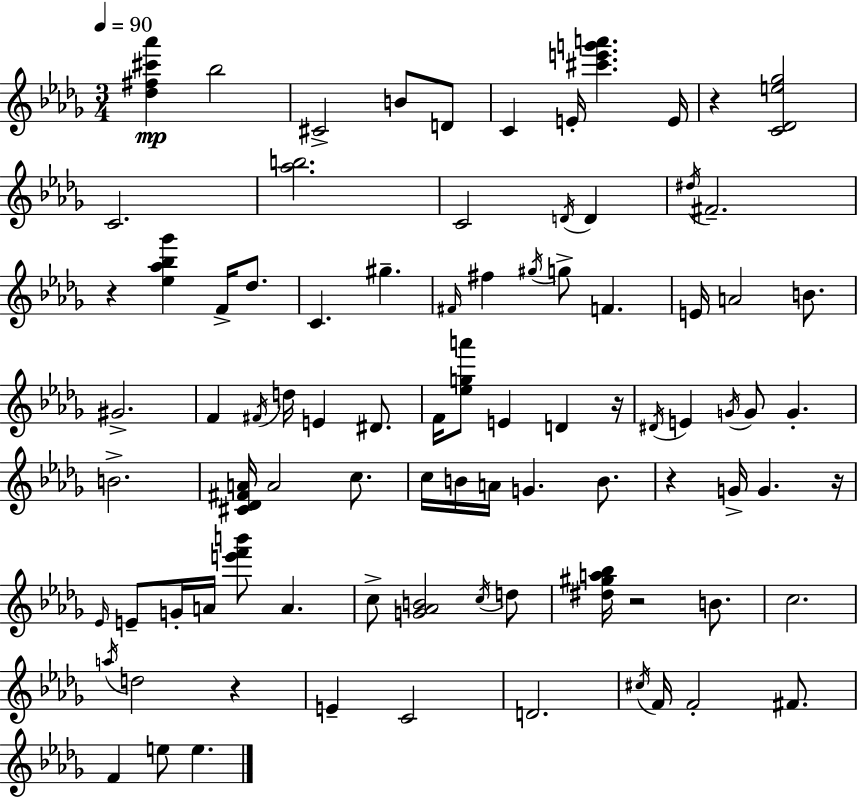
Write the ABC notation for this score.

X:1
T:
M:3/4
L:1/8
Q:1/4=90
K:Bbm
!mp![d^f^c'a']2 b4 | !accent!^C4 =B =D | C2 .=E/2 [^c'=e'=g'=a']3 =E/2 | z2 [CD=eg]4 |
C6 | [a=b]6 | C4 {/=D/2} =D2 | {/^d/2} !tenuto!^F6 |
z2 [eabg']2 !accent!F/2 d3/2 | C3 !tenuto!^g3 | {^F/2} ^f2 {/^g/2} !accent!=g =F3 | =E/2 =A4 =B3/2 |
!accent!^G6 | F2 {/^F/2} =d/2 =E2 ^D3/2 | F/2 [e=g=a'] =E2 =D2 z/2 | {/^D/2} =E2 {/=G/2} =G .=G3 |
!accent!=B6 | [^CD^F=A]/2 =A4 =c3/2 | c/2 =B/2 =A/2 =G3 =B3/2 | z2 !accent!=G/2 =G3 z/2 |
{E/2} !tenuto!=E .=G/2 =A/2 [=e'f'=b'] =A3 | !accent!c [=GA=B]4 {/c/2} =d | [^d^g=ab]/2 z4 =B3/2 | c6 |
{/=a/2} =d4 z2 | !tenuto!=E2 C4 | =D6 | {/^c/2} F/2 .F4 ^F3/2 |
F2 =e =e3 |]